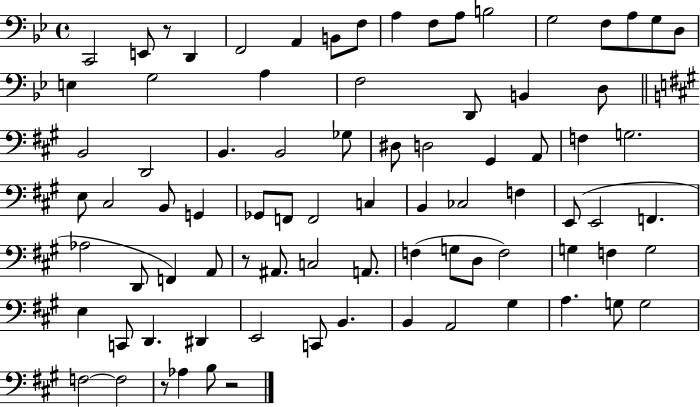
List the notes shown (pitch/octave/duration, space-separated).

C2/h E2/e R/e D2/q F2/h A2/q B2/e F3/e A3/q F3/e A3/e B3/h G3/h F3/e A3/e G3/e D3/e E3/q G3/h A3/q F3/h D2/e B2/q D3/e B2/h D2/h B2/q. B2/h Gb3/e D#3/e D3/h G#2/q A2/e F3/q G3/h. E3/e C#3/h B2/e G2/q Gb2/e F2/e F2/h C3/q B2/q Cb3/h F3/q E2/e E2/h F2/q. Ab3/h D2/e F2/q A2/e R/e A#2/e. C3/h A2/e. F3/q G3/e D3/e F3/h G3/q F3/q G3/h E3/q C2/e D2/q. D#2/q E2/h C2/e B2/q. B2/q A2/h G#3/q A3/q. G3/e G3/h F3/h F3/h R/e Ab3/q B3/e R/h